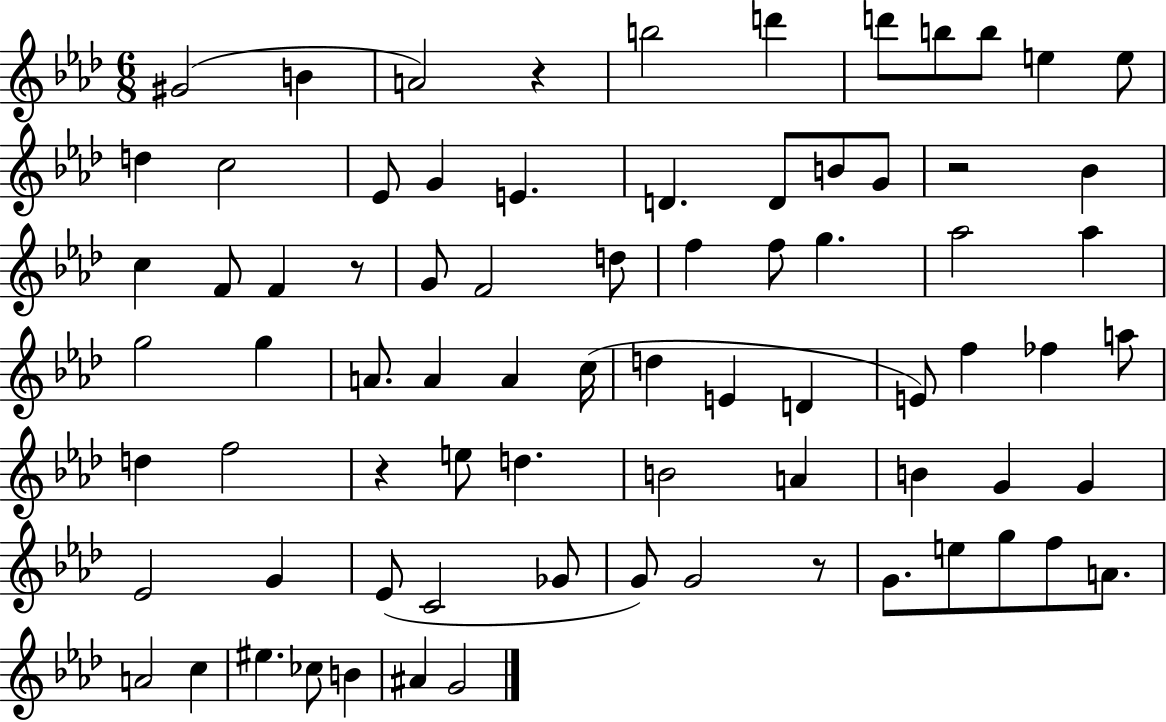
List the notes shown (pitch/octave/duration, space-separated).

G#4/h B4/q A4/h R/q B5/h D6/q D6/e B5/e B5/e E5/q E5/e D5/q C5/h Eb4/e G4/q E4/q. D4/q. D4/e B4/e G4/e R/h Bb4/q C5/q F4/e F4/q R/e G4/e F4/h D5/e F5/q F5/e G5/q. Ab5/h Ab5/q G5/h G5/q A4/e. A4/q A4/q C5/s D5/q E4/q D4/q E4/e F5/q Fb5/q A5/e D5/q F5/h R/q E5/e D5/q. B4/h A4/q B4/q G4/q G4/q Eb4/h G4/q Eb4/e C4/h Gb4/e G4/e G4/h R/e G4/e. E5/e G5/e F5/e A4/e. A4/h C5/q E#5/q. Cb5/e B4/q A#4/q G4/h